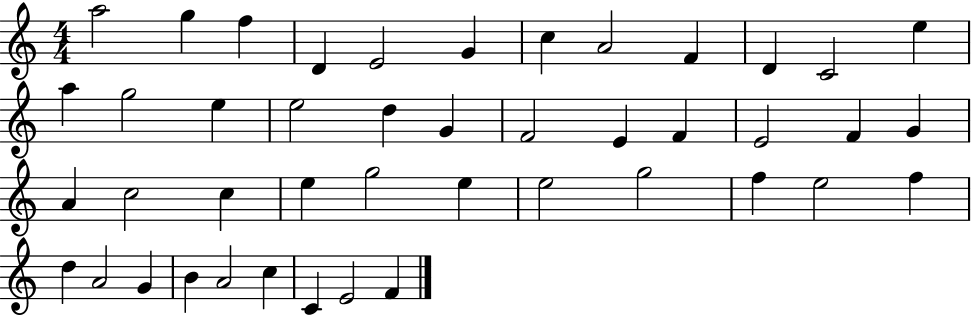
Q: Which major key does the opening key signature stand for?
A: C major